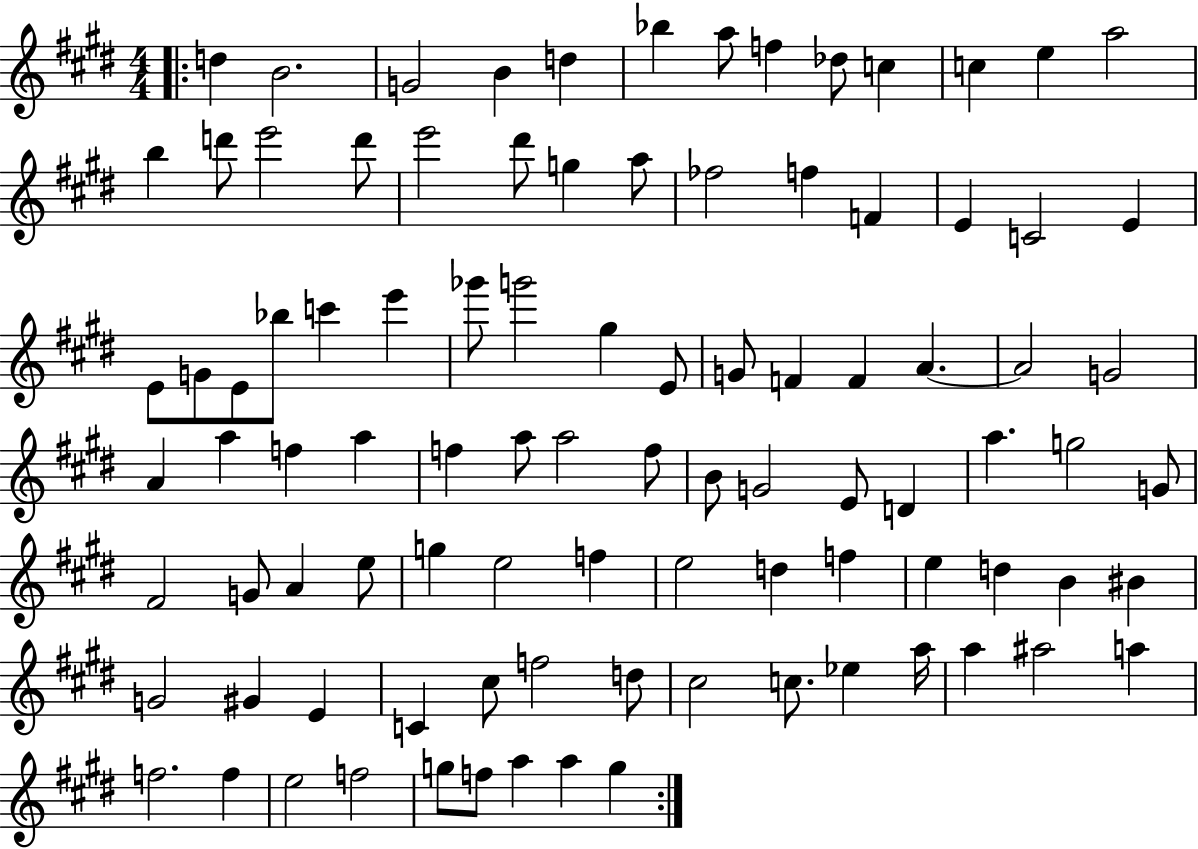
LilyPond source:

{
  \clef treble
  \numericTimeSignature
  \time 4/4
  \key e \major
  \repeat volta 2 { \bar ".|:" d''4 b'2. | g'2 b'4 d''4 | bes''4 a''8 f''4 des''8 c''4 | c''4 e''4 a''2 | \break b''4 d'''8 e'''2 d'''8 | e'''2 dis'''8 g''4 a''8 | fes''2 f''4 f'4 | e'4 c'2 e'4 | \break e'8 g'8 e'8 bes''8 c'''4 e'''4 | ges'''8 g'''2 gis''4 e'8 | g'8 f'4 f'4 a'4.~ | a'2 g'2 | \break a'4 a''4 f''4 a''4 | f''4 a''8 a''2 f''8 | b'8 g'2 e'8 d'4 | a''4. g''2 g'8 | \break fis'2 g'8 a'4 e''8 | g''4 e''2 f''4 | e''2 d''4 f''4 | e''4 d''4 b'4 bis'4 | \break g'2 gis'4 e'4 | c'4 cis''8 f''2 d''8 | cis''2 c''8. ees''4 a''16 | a''4 ais''2 a''4 | \break f''2. f''4 | e''2 f''2 | g''8 f''8 a''4 a''4 g''4 | }
}